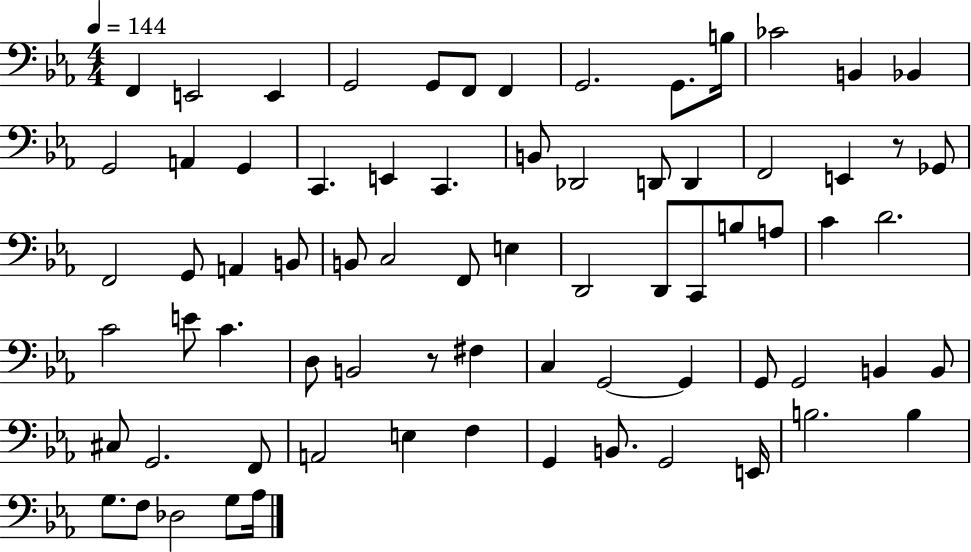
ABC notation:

X:1
T:
M:4/4
L:1/8
Q:1/4=144
K:Eb clef=bass
F,,2 =E,,4 =E,,2 | G,,4 G,, F,, F,,2 | G,,6 G,,3/2 =B,/2 | _C4 =B,,2 _B,,2 |
G,,4 =A,,2 G,,2 | C,,3 =E,,2 C,,3 | =B,, _D,,4 =D,, =D,,2 | F,,4 =E,,2 z _G,, |
F,,4 G,, =A,,2 =B,, | =B,, C,4 F,, =E,2 | D,,4 D,, C,, =B, =A, | C2 D6 |
C4 =E C3 | D, =B,,4 z ^F,2 | C,2 G,,4- G,,2 | G,, G,,4 =B,,2 =B,, |
^C, G,,6 F,, | =A,,4 =E,2 F,2 | G,,2 =B,,3/2 G,,4 =E,,/2 | =B,6 =B,2 |
G,3/2 F, _D,4 G, A,/2 |]